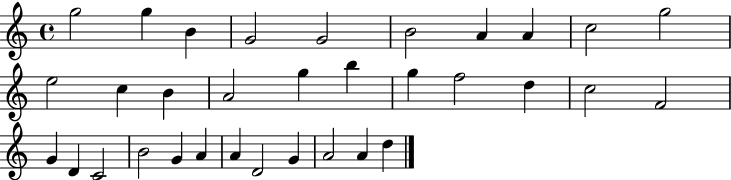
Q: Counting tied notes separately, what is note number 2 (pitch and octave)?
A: G5